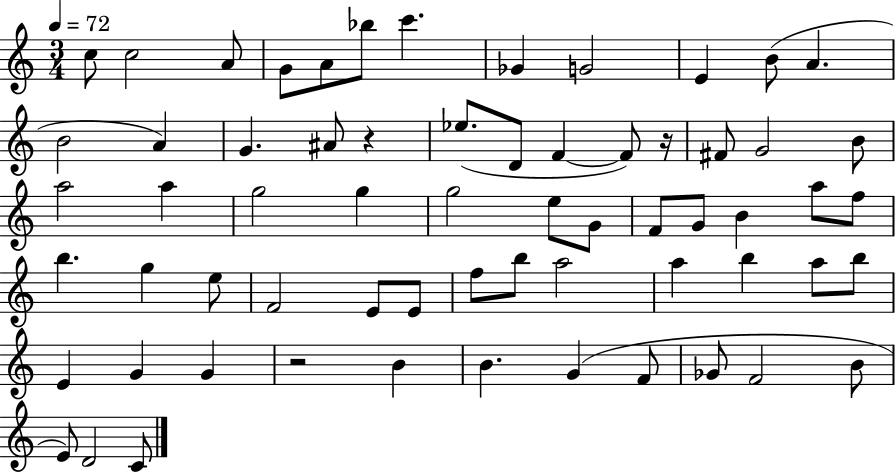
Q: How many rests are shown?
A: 3